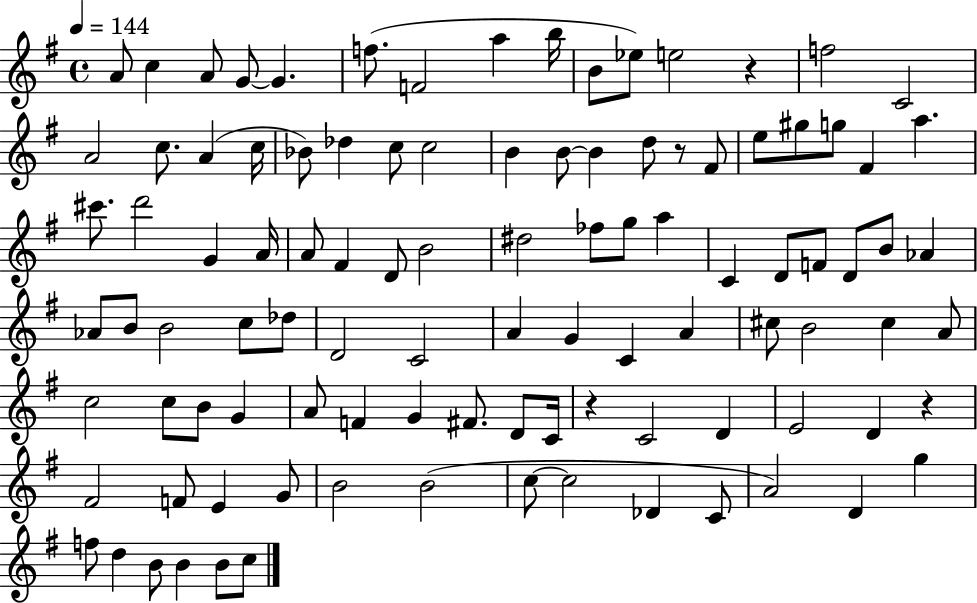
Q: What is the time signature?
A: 4/4